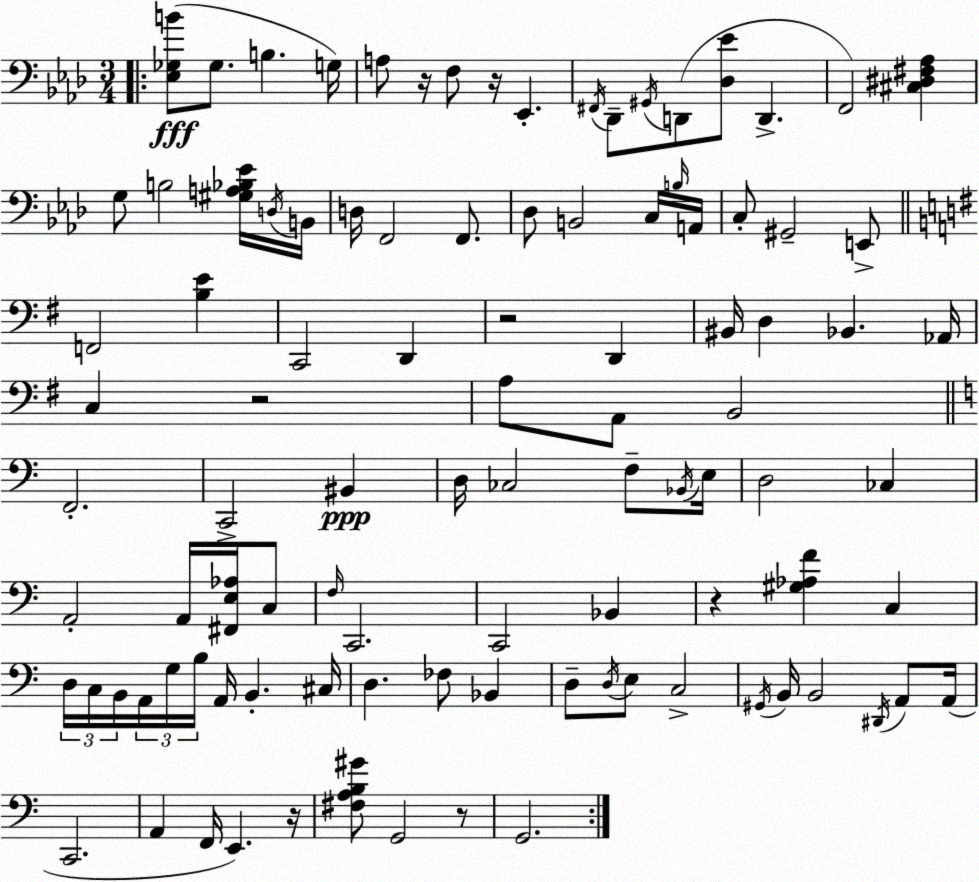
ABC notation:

X:1
T:
M:3/4
L:1/8
K:Fm clef=bass
|: (!fff![E,_G,=B] _G,3/2 =B,3 =G,/2) | =A, z/2 F, z/2 .E,,3 | {/^F,,/2} !tenuto!D,, {/^G,,/2} (=D,, [_D,E] !accent!=D,,3 | F,,4) [^C,^D,^F,A,]2 |
G, =B,4 [^G,=A,_B,E]/2 {/=D,/2} =B,,/2 | =D,/2 F,,4 F,,3/2 | D, =B,,4 C,/2 {=B,/2} =A,,/2 | .C, !tenuto!^G,,4 !accent!=E,, ||
K:G clef=bass
=F,,4 [B,E]2 | C,,4 D,,2 | z4 D,,2 | ^B,,/2 D,2 _B,,3 _A,,/2 |
C,2 z4 | A, A,, B,,4 ||
K:C clef=bass
.F,,6 | !accent!C,,4 !ppp!^B,,2 | D,/2 _C,4 !tenuto!F, {/_B,,/2} E,/2 | D,4 _C,2 |
.A,,4 A,,/2 [^F,,E,_A,]/2 C, | {F,/2} C,,6 | C,,4 _B,,2 | z2 [^G,_A,F]2 C,2 |
(3D,/2 C,/2 B,,/2 (3A,,/2 G,/2 B,/2 A,,/2 .B,,3 ^C,/2 | D,3 _F, _B,,2 | !tenuto!D, {/D,/2} E, !accent!C,4 | {/^G,,/2} B,,/2 B,,4 {/^D,,/2} A,, (A,,/2 |
C,,6 | A,,2 F,,/2 E,,3) z/2 | [^F,A,B,^G] =G,,4 z | G,,6 :|